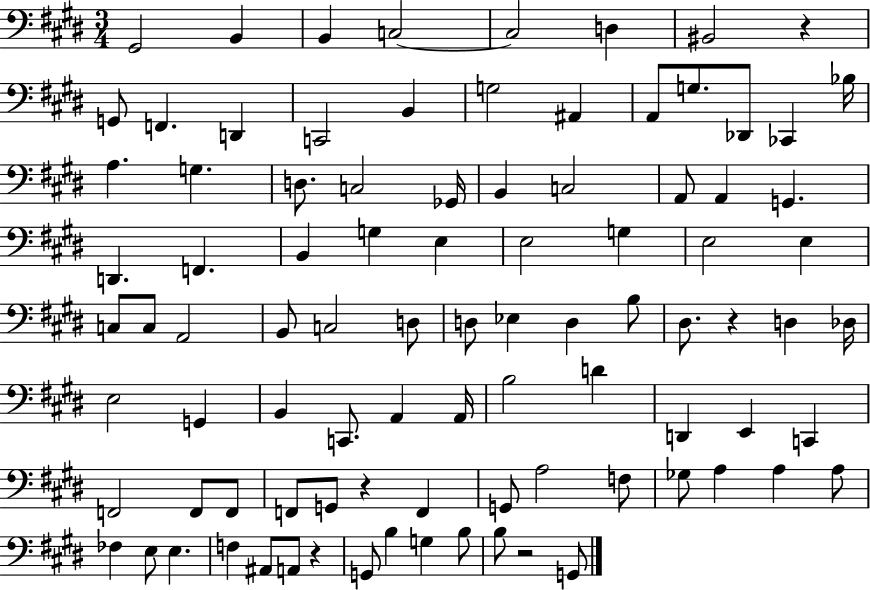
X:1
T:
M:3/4
L:1/8
K:E clef=bass
G,,4 B,,2 | B,,2 =C,4- | =C,4 =D,2 | ^B,,4 z2 |
=G,, =F,,3 =D,,2 | =C,,4 B,,2 | =G,4 ^A,,2 | A,, =G,3/2 _D,, _C,,2 _B,/2 |
A,3 =G,3 | =D,3/2 =C,4 _G,,/2 | B,,2 =C,4 | A,, A,,2 =G,,3 |
=D,,3 =F,,3 | B,,2 =G,2 E,2 | E,4 =G,2 | E,4 E,2 |
=C, =C, A,,4 | B,, =C,4 =D, | =D, _E,2 =D,2 B, | D,3/2 z2 =D,2 _D,/2 |
E,4 =G,,2 | B,,2 =C,,3/2 A,,2 A,,/2 | B,4 =D2 | =D,,2 E,,2 =C,,2 |
=F,,4 =F,, =F,, | =F,, =G,, z2 =F,,2 | =G,, A,4 =F, | _G, A,2 A,2 A, |
_F,2 E, E,3 | =F,2 ^A,, =A,, z2 | =G,, B,2 =G,2 B, | B, z4 =G,, |]